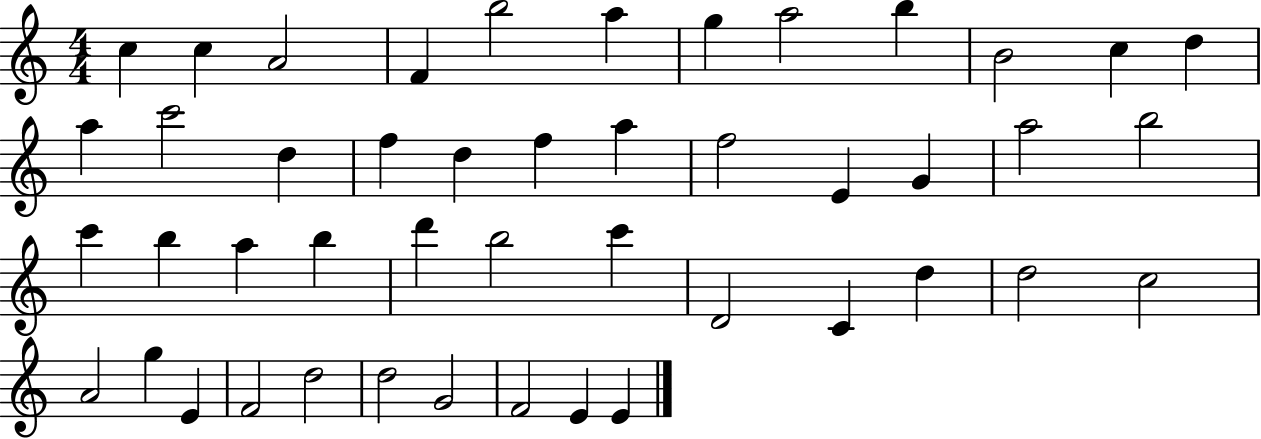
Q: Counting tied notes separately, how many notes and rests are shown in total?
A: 46